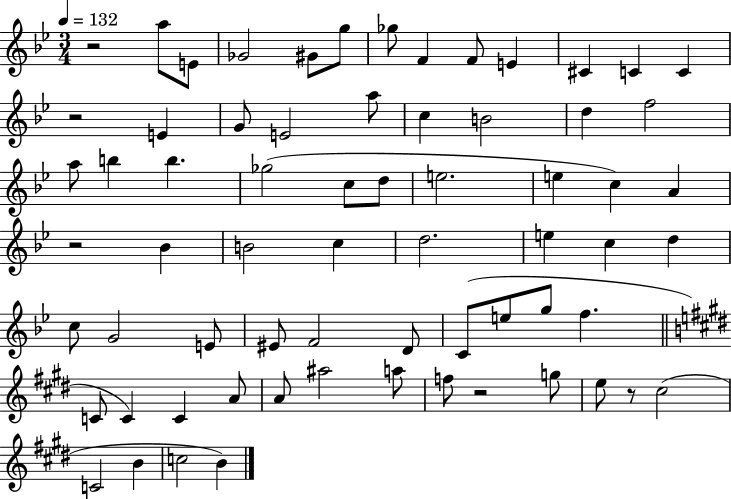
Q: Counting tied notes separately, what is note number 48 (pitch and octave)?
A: C4